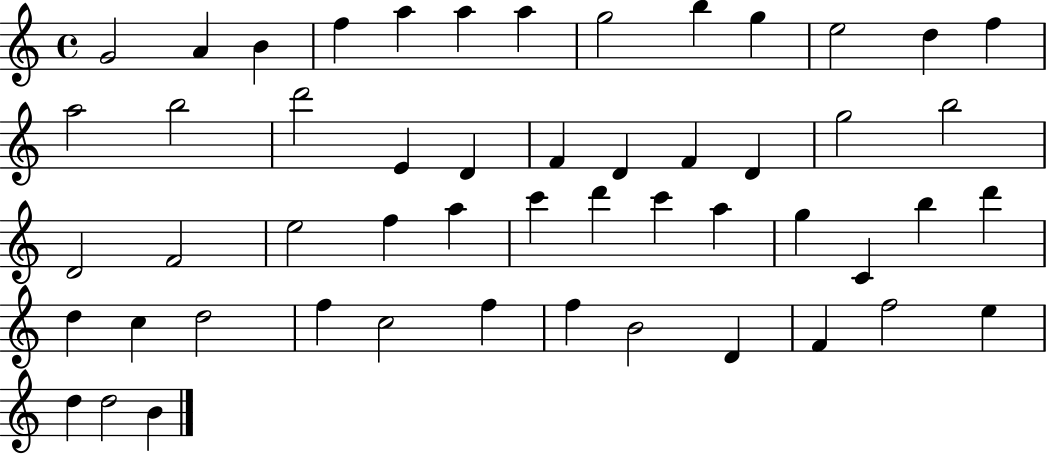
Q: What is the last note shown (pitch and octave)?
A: B4